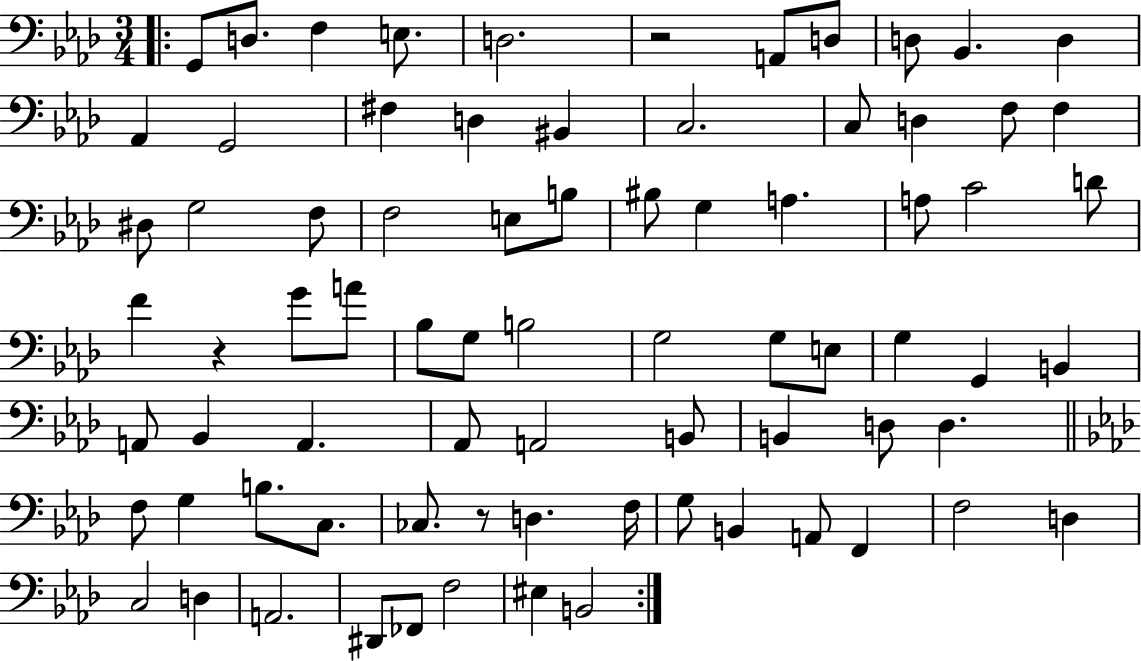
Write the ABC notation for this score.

X:1
T:
M:3/4
L:1/8
K:Ab clef=bass
|: G,, =D,3/2 F,2 =E,3/2 | =D,6 | z4 =A,, =D, | =D, B,,3 =D,2 |
A,,2 G,,4 | ^F,2 =D,2 ^B,,2 | C,6 | C, =D,2 F, F,2 |
^D, G,4 F, | F,4 =E, =B, | ^B, G,2 =A,3 | =A, C4 =D |
F2 z2 G =A | B, G, =B,4 | G,4 G, =E, | G,2 G,,2 =B,,2 |
=A,, B,,2 =A,,3 | A,, =A,,4 =B,, | =B,,2 =D, =D,3 ||
K:Fm clef=bass
F, G,2 =B,3/2 C,3/2 | _C,3/2 z =D,3 F,/2 | G, =B,,2 =A,, F,,2 | F,4 =D,2 |
C,4 =D,2 | =A,,6 | ^D,, _F,, =F,4 | ^E,2 =B,,4 :|